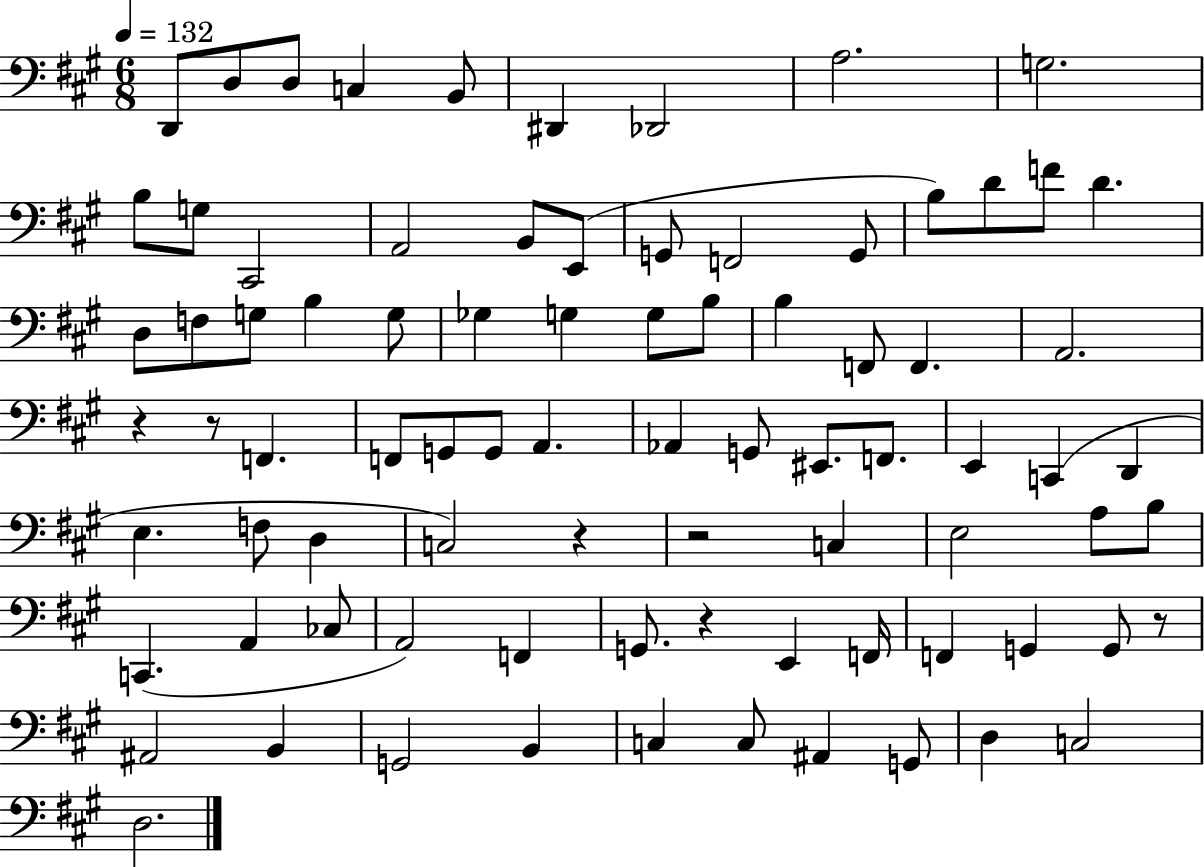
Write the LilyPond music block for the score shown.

{
  \clef bass
  \numericTimeSignature
  \time 6/8
  \key a \major
  \tempo 4 = 132
  d,8 d8 d8 c4 b,8 | dis,4 des,2 | a2. | g2. | \break b8 g8 cis,2 | a,2 b,8 e,8( | g,8 f,2 g,8 | b8) d'8 f'8 d'4. | \break d8 f8 g8 b4 g8 | ges4 g4 g8 b8 | b4 f,8 f,4. | a,2. | \break r4 r8 f,4. | f,8 g,8 g,8 a,4. | aes,4 g,8 eis,8. f,8. | e,4 c,4( d,4 | \break e4. f8 d4 | c2) r4 | r2 c4 | e2 a8 b8 | \break c,4.( a,4 ces8 | a,2) f,4 | g,8. r4 e,4 f,16 | f,4 g,4 g,8 r8 | \break ais,2 b,4 | g,2 b,4 | c4 c8 ais,4 g,8 | d4 c2 | \break d2. | \bar "|."
}